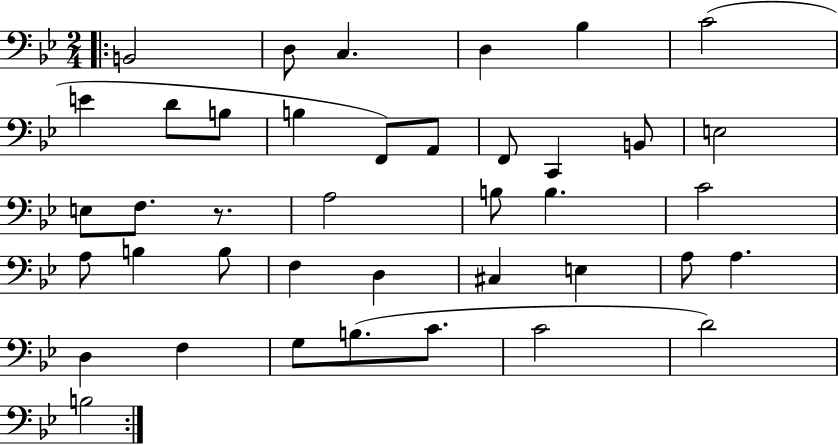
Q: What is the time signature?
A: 2/4